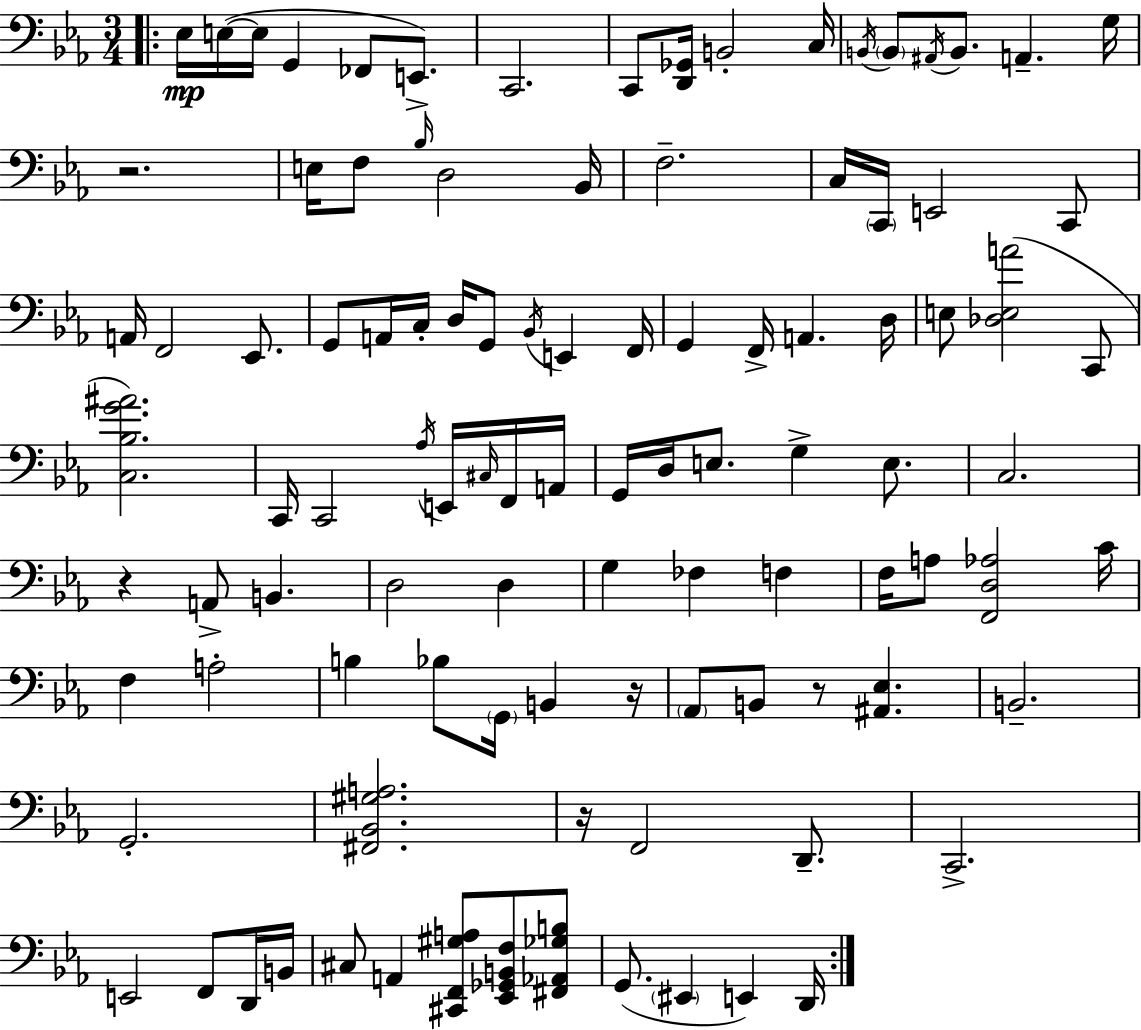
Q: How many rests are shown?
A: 5